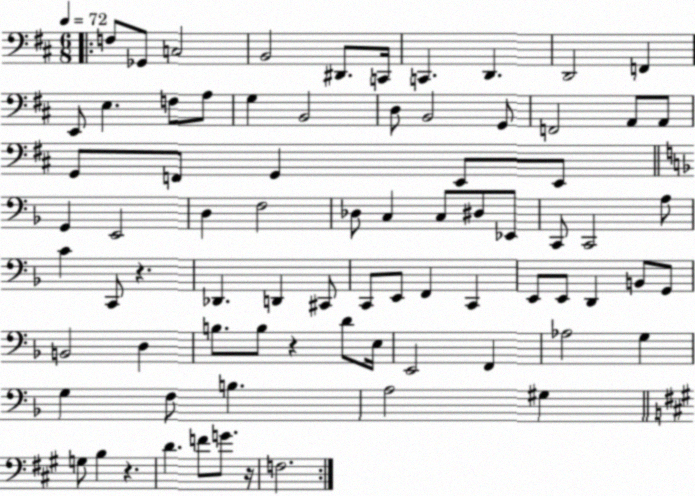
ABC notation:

X:1
T:
M:6/8
L:1/8
Q:1/4=72
K:D clef=bass
|: =F, _G,, =C,4 | B,,4 ^D,,3/2 =C,,/2 | =C,,3 D,,3 | D,,4 =F,,2 |
E,, E,3 =F, A, | G,2 B,,4 | D, B,,4 G,, | =F,,4 A,, A,, |
G,, =F,, G,,2 E,, E,, ||
K:F clef=bass
G,,2 E,,4 | D,2 F,4 | _D, C,2 C, ^D, _E,, | C,, C,,4 A, |
C2 C,, z3 | _D,,3 =D,,2 ^C,, | C,, E,, F,,2 C,,2 | E,, E,, D,,2 =B,, G,, |
=B,,4 D,2 | =B,3/2 =B, z2 D E,/2 | E,,4 F,,2 | _A,4 G,2 |
G,2 F, =B,3 | A,4 ^G,2 ||
K:A clef=bass
=G, B,2 z3 | D3 =F =G3/2 z/2 | =F,6 :|